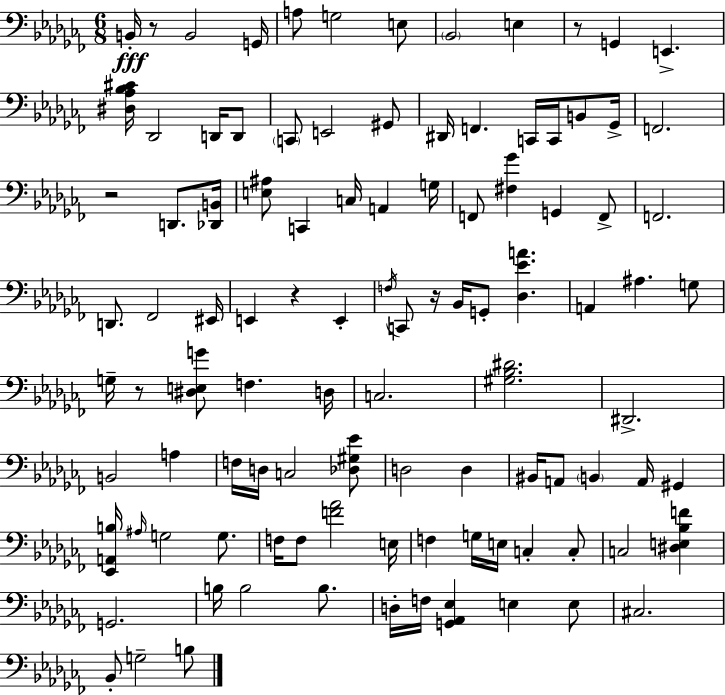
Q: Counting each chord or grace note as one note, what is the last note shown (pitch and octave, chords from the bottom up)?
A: B3